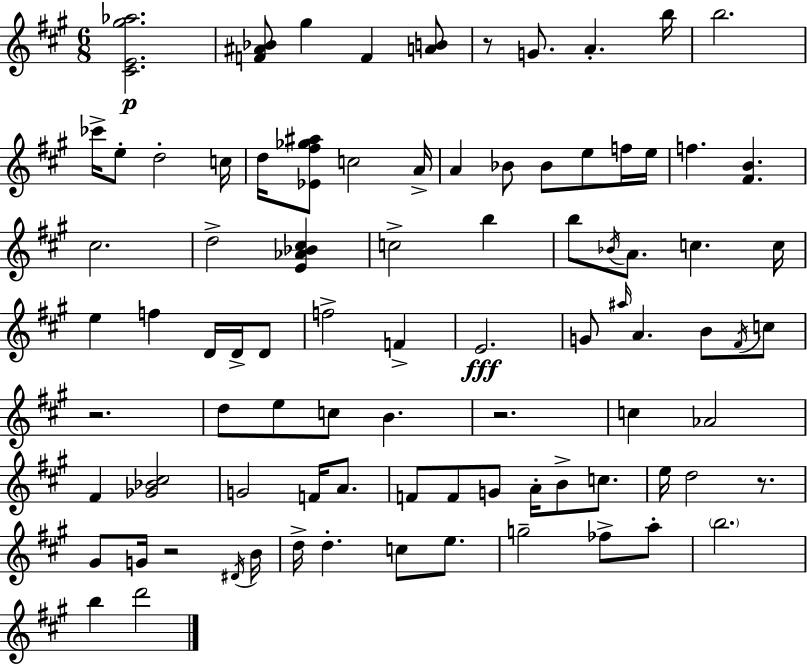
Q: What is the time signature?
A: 6/8